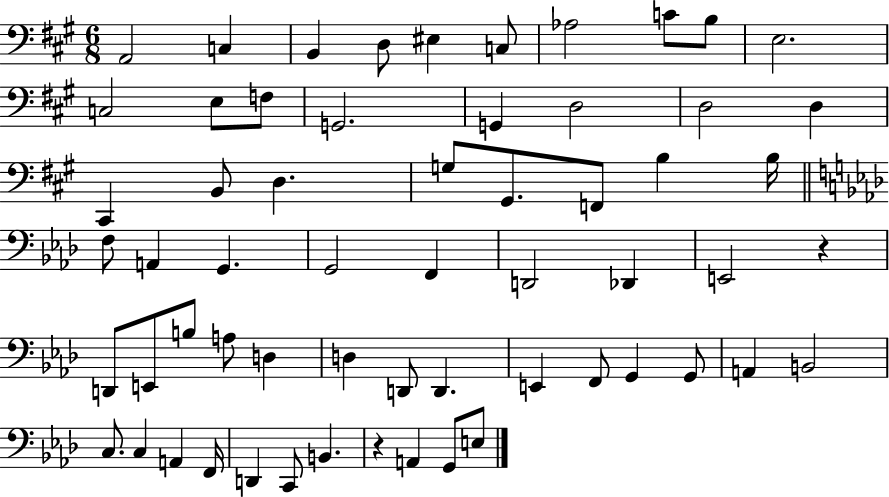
{
  \clef bass
  \numericTimeSignature
  \time 6/8
  \key a \major
  a,2 c4 | b,4 d8 eis4 c8 | aes2 c'8 b8 | e2. | \break c2 e8 f8 | g,2. | g,4 d2 | d2 d4 | \break cis,4 b,8 d4. | g8 gis,8. f,8 b4 b16 | \bar "||" \break \key f \minor f8 a,4 g,4. | g,2 f,4 | d,2 des,4 | e,2 r4 | \break d,8 e,8 b8 a8 d4 | d4 d,8 d,4. | e,4 f,8 g,4 g,8 | a,4 b,2 | \break c8. c4 a,4 f,16 | d,4 c,8 b,4. | r4 a,4 g,8 e8 | \bar "|."
}